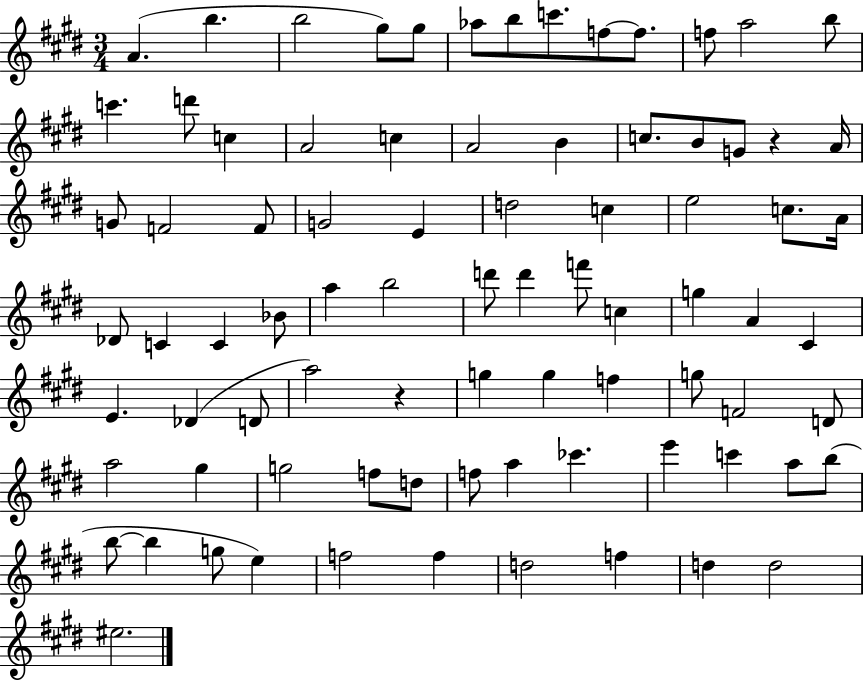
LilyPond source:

{
  \clef treble
  \numericTimeSignature
  \time 3/4
  \key e \major
  a'4.( b''4. | b''2 gis''8) gis''8 | aes''8 b''8 c'''8. f''8~ f''8. | f''8 a''2 b''8 | \break c'''4. d'''8 c''4 | a'2 c''4 | a'2 b'4 | c''8. b'8 g'8 r4 a'16 | \break g'8 f'2 f'8 | g'2 e'4 | d''2 c''4 | e''2 c''8. a'16 | \break des'8 c'4 c'4 bes'8 | a''4 b''2 | d'''8 d'''4 f'''8 c''4 | g''4 a'4 cis'4 | \break e'4. des'4( d'8 | a''2) r4 | g''4 g''4 f''4 | g''8 f'2 d'8 | \break a''2 gis''4 | g''2 f''8 d''8 | f''8 a''4 ces'''4. | e'''4 c'''4 a''8 b''8( | \break b''8~ b''4 g''8 e''4) | f''2 f''4 | d''2 f''4 | d''4 d''2 | \break eis''2. | \bar "|."
}